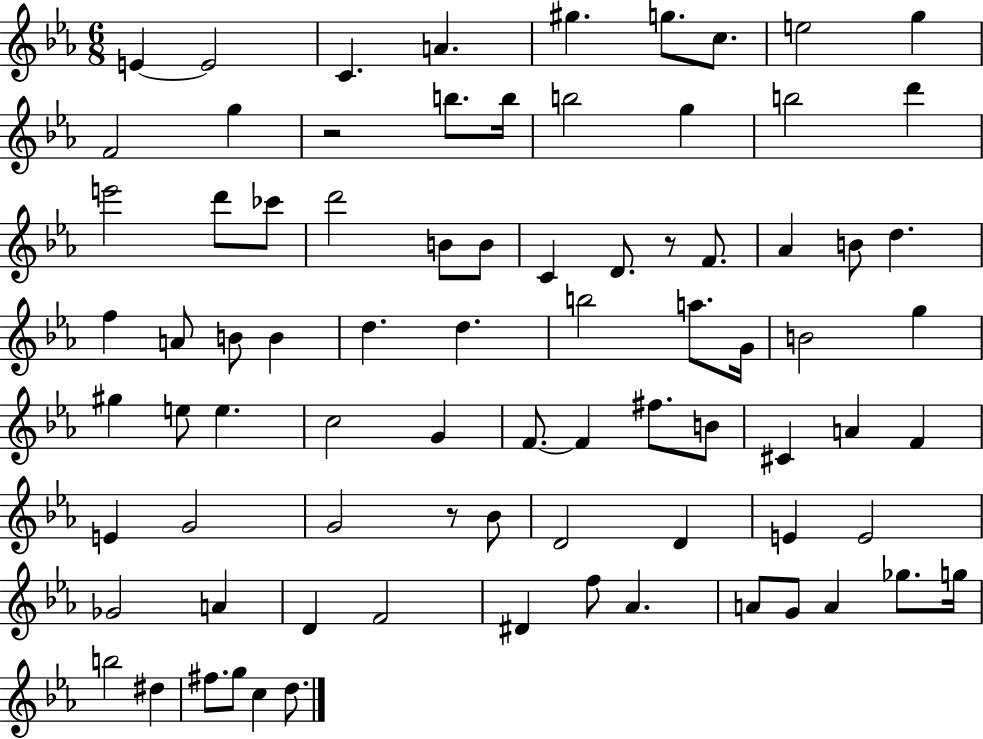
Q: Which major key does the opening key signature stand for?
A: Eb major